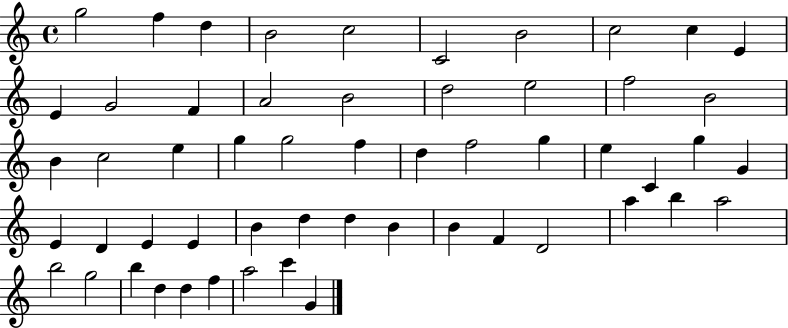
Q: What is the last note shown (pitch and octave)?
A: G4